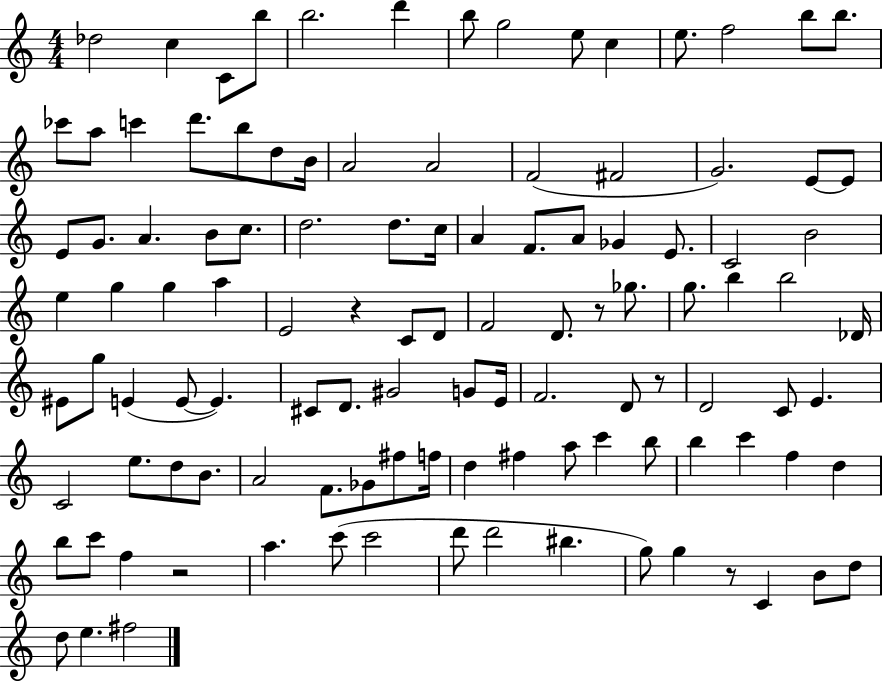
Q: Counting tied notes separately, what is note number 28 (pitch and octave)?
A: E4